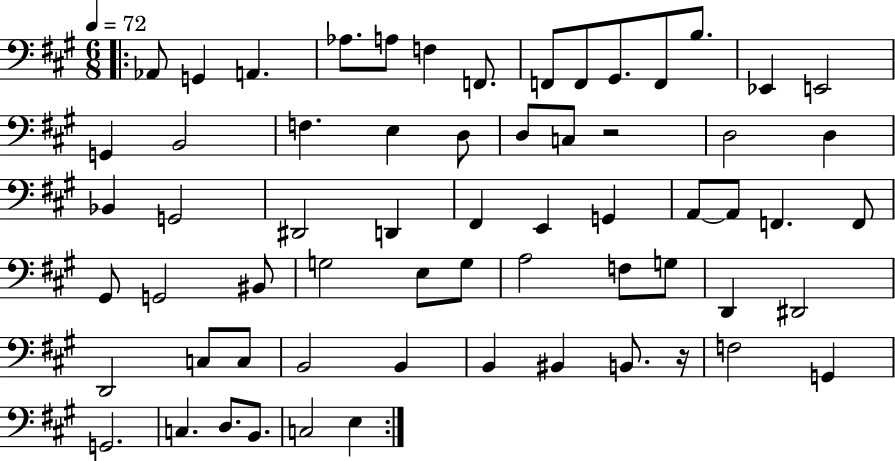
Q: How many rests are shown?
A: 2